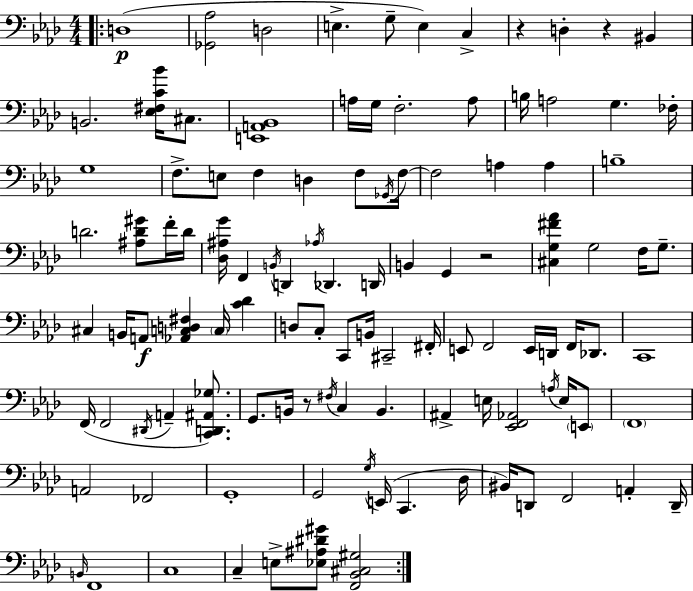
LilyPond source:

{
  \clef bass
  \numericTimeSignature
  \time 4/4
  \key f \minor
  \repeat volta 2 { \bar ".|:" d1(\p | <ges, aes>2 d2 | e4.-> g8-- e4) c4-> | r4 d4-. r4 bis,4 | \break b,2. <ees fis c' bes'>16 cis8. | <e, a, bes,>1 | a16 g16 f2.-. a8 | b16 a2 g4. fes16-. | \break g1 | f8.-> e8 f4 d4 f8 \acciaccatura { ges,16 } f16~ | f2 a4 a4 | b1-- | \break d'2. <ais d' gis'>8 f'16-. d'16 | <des ais g'>16 f,4 \acciaccatura { b,16 } d,4 \acciaccatura { aes16 } des,4. d,16 | b,4 g,4 r2 | <cis g fis' aes'>4 g2 f16 g8.-- | \break cis4 b,16 a,8\f <aes, c d fis>4 \parenthesize c16 <c' des'>4 | d8 c8-. c,8 b,16 cis,2-- fis,16-. | e,8 f,2 e,16 d,16 f,16 des,8. | c,1 | \break f,16( f,2 \acciaccatura { dis,16 } a,4-- <c, d, ais, ges>8.) | g,8. b,16 r8 \acciaccatura { fis16 } c4 b,4. | ais,4-> e16 <ees, f, aes,>2 \acciaccatura { a16 } e16 \parenthesize e,8 | \parenthesize f,1 | \break a,2 fes,2 | g,1-. | g,2 \acciaccatura { g16 }( e,16 c,4. des16 | bis,16) d,8 f,2 a,4-. d,16-- | \break \grace { b,16 } f,1 | c1 | c4-- e8-> <ees ais dis' gis'>8 <f, bes, cis gis>2 | }
}